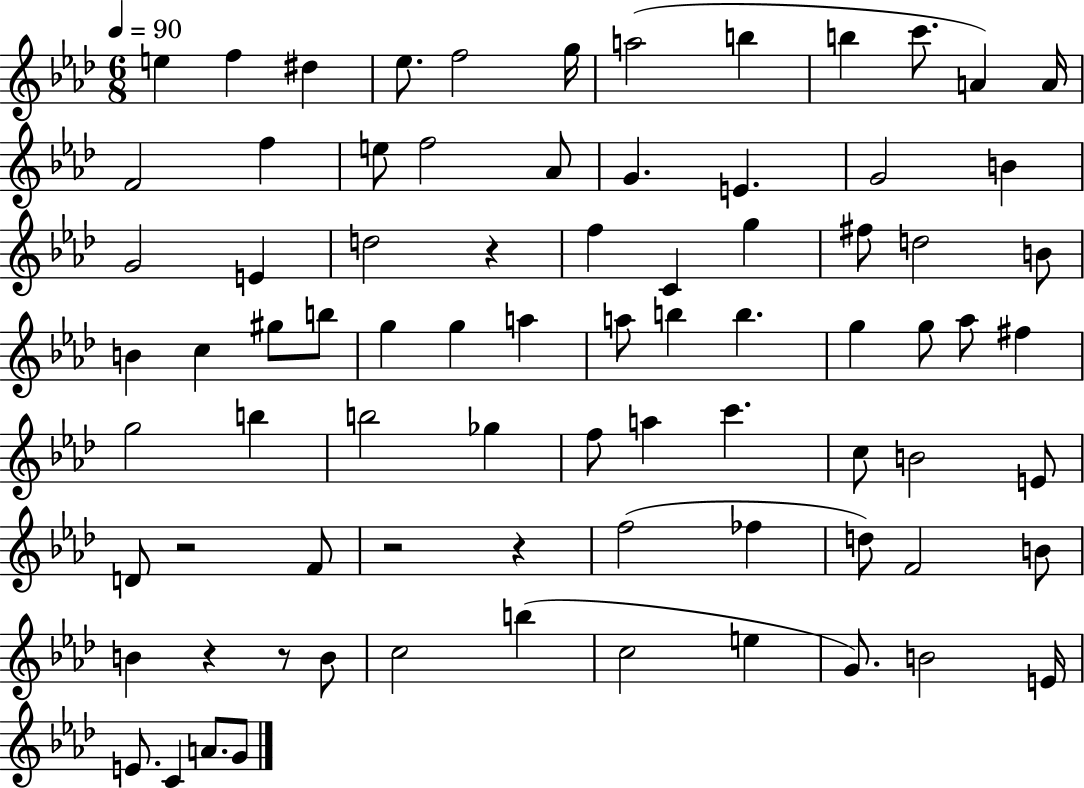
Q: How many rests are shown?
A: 6